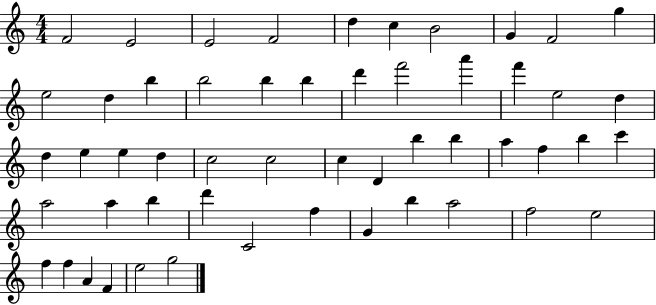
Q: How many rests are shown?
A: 0